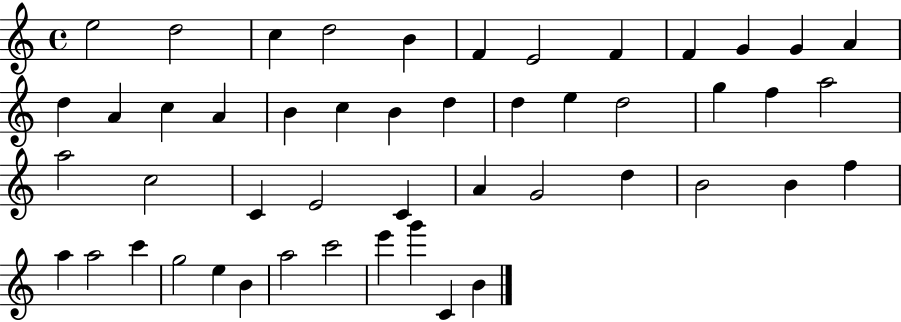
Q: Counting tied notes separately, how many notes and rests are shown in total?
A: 49